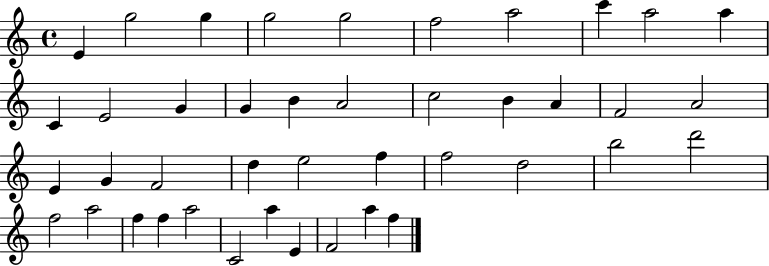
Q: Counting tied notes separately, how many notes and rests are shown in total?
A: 42